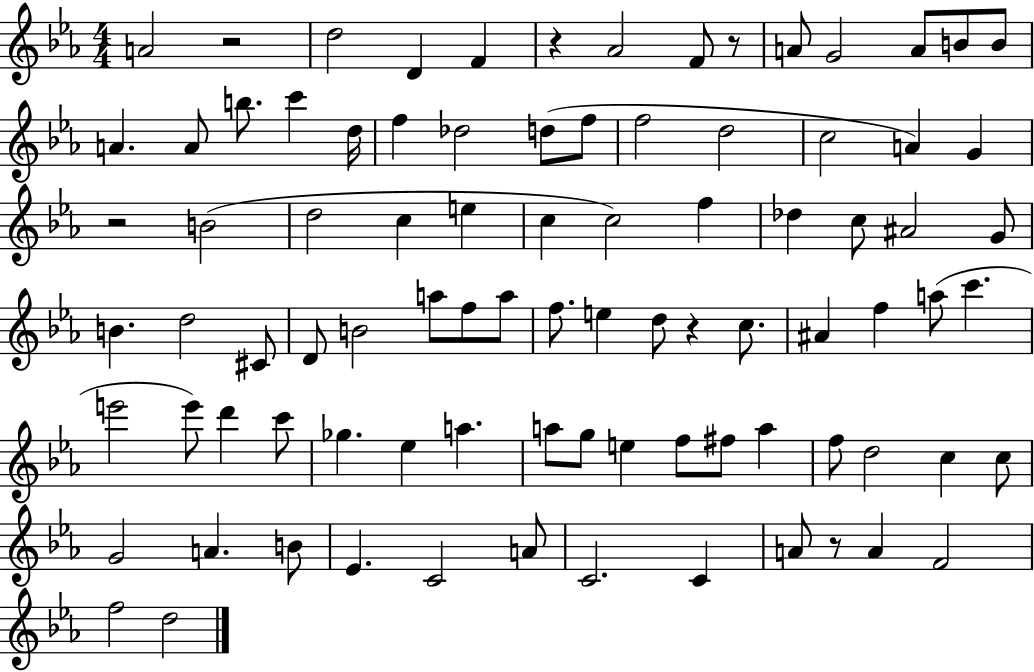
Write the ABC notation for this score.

X:1
T:
M:4/4
L:1/8
K:Eb
=A4 z4 | d4 D2 F2 | z2 A4 F z | =A G4 =A =B =B |
=A3 =A =b3/2 c'2 d/2 | f2 _d4 (=d f | f4 d4 | c4 =A2) G2 |
z4 (=B4 | d4 c2 =e2 | c2 c4) f2 | _d2 c ^A4 G |
=B3 d4 ^C | D =B4 =a f =a | f3/2 =e2 d z2 c3/2 | ^A2 f2 (=a c'3 |
=e'4 =e') d'2 c' | _g3 e2 =a3 | =a g =e2 f ^f =a2 | f d4 c2 c |
G4 =A3 =B | E3 C4 =A | C6 C2 | =A z =A2 F4 |
f4 d4 |]